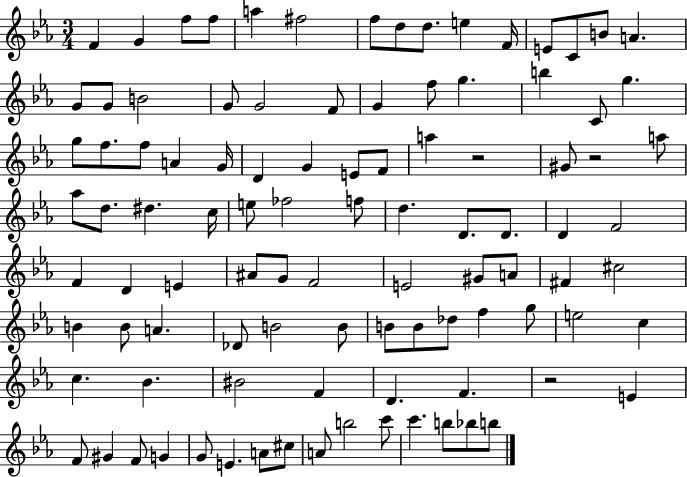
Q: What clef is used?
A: treble